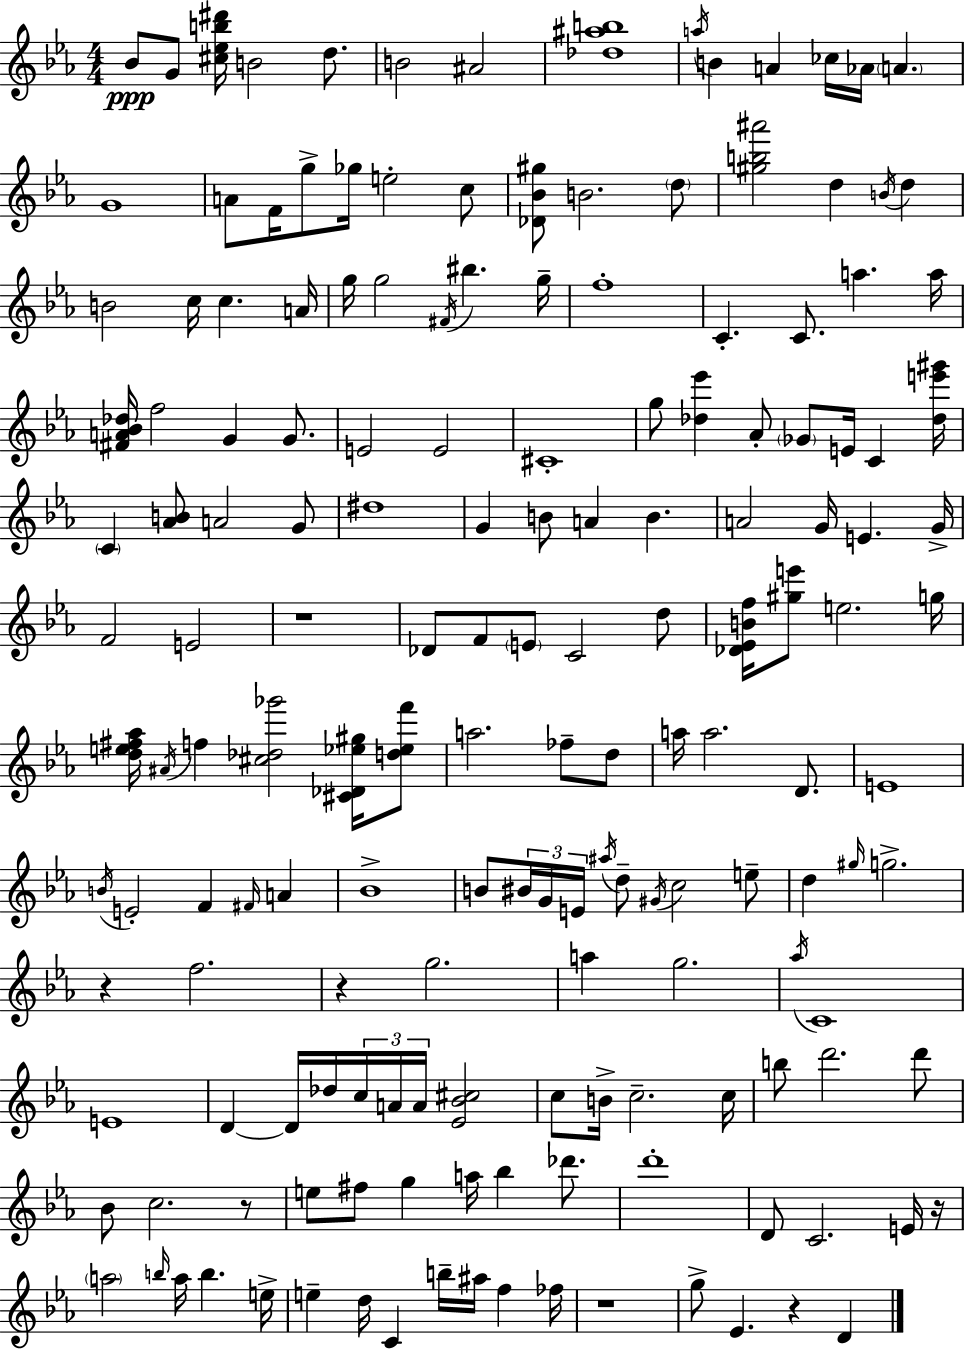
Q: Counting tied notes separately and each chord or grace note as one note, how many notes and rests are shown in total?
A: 166